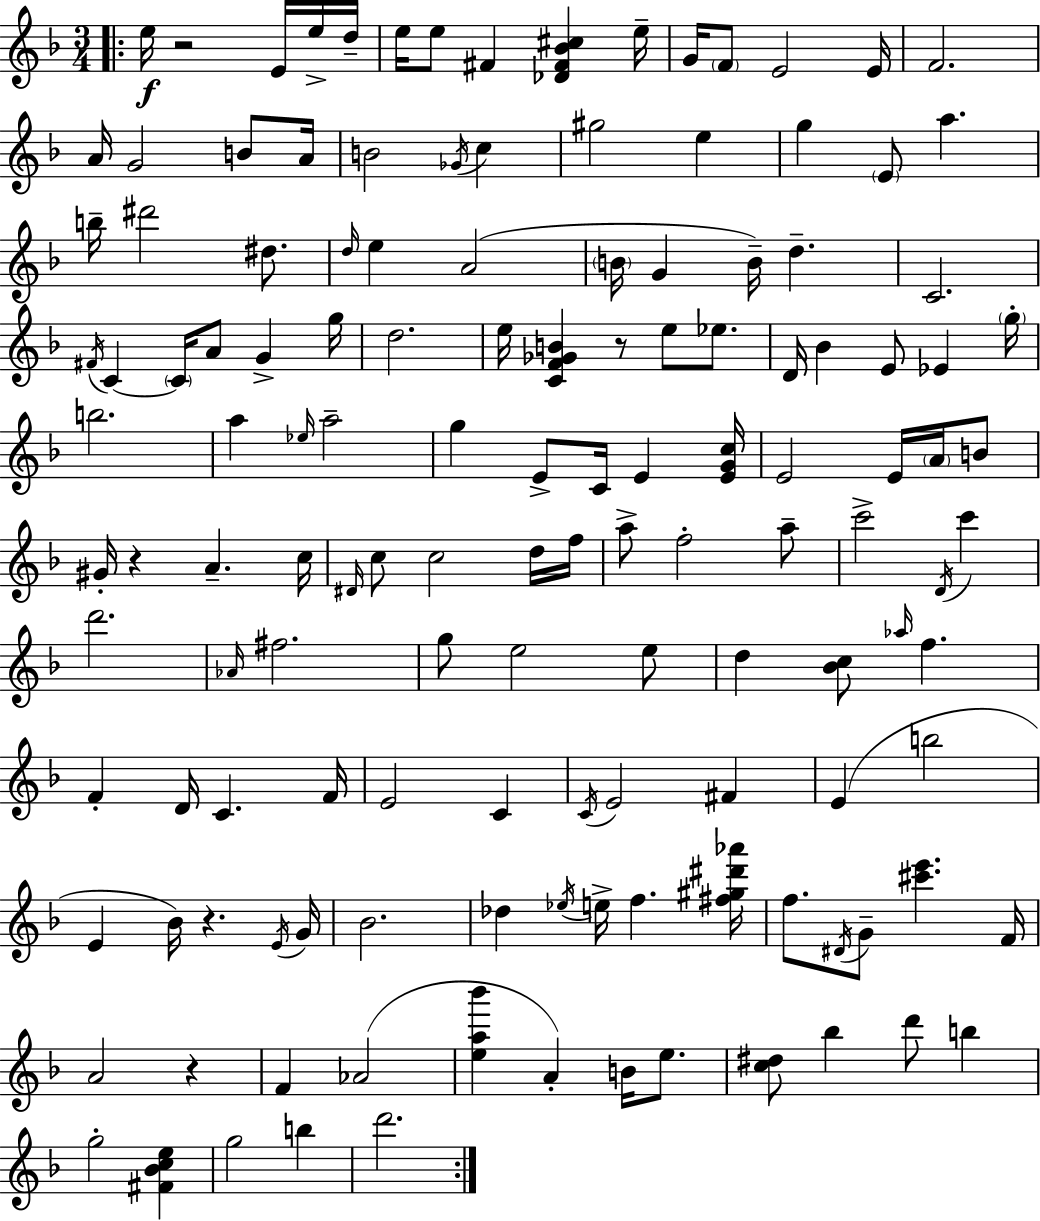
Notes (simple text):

E5/s R/h E4/s E5/s D5/s E5/s E5/e F#4/q [Db4,F#4,Bb4,C#5]/q E5/s G4/s F4/e E4/h E4/s F4/h. A4/s G4/h B4/e A4/s B4/h {Gb4/s} C5/q G#5/h E5/q G5/q E4/e A5/q. B5/s D#6/h D#5/e. {D5/s} E5/q A4/h B4/s G4/q B4/s D5/q. C4/h. {F#4/s} C4/q C4/s A4/e G4/q G5/s D5/h. E5/s [C4,F4,Gb4,B4]/q R/e E5/e Eb5/e. D4/s Bb4/q E4/e Eb4/q G5/s B5/h. A5/q {Eb5/s} A5/h G5/q E4/e C4/s E4/q [E4,G4,C5]/s E4/h E4/s A4/s B4/e G#4/s R/q A4/q. C5/s {D#4/s} C5/e C5/h D5/s F5/s A5/e F5/h A5/e C6/h {D4/s} C6/q D6/h. {Ab4/s} F#5/h. G5/e E5/h E5/e D5/q [Bb4,C5]/e {Ab5/s} F5/q. F4/q D4/s C4/q. F4/s E4/h C4/q {C4/s} E4/h F#4/q E4/q B5/h E4/q Bb4/s R/q. {E4/s} G4/s Bb4/h. Db5/q {Eb5/s} E5/s F5/q. [F#5,G#5,D#6,Ab6]/s F5/e. {D#4/s} G4/e [C#6,E6]/q. F4/s A4/h R/q F4/q Ab4/h [E5,A5,Bb6]/q A4/q B4/s E5/e. [C5,D#5]/e Bb5/q D6/e B5/q G5/h [F#4,Bb4,C5,E5]/q G5/h B5/q D6/h.